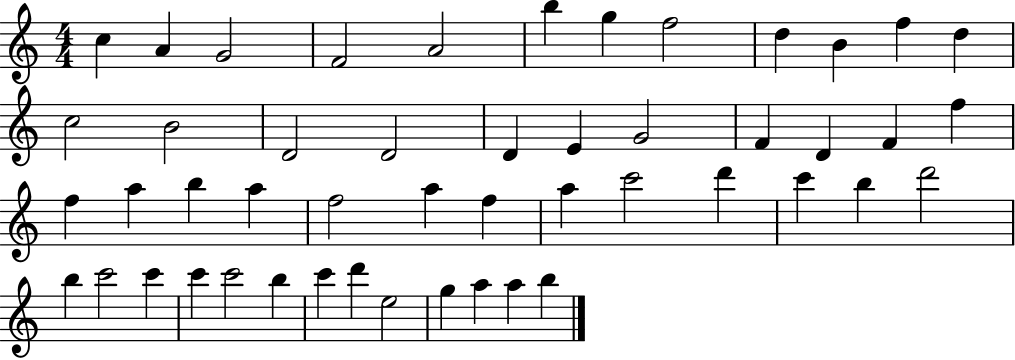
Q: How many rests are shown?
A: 0